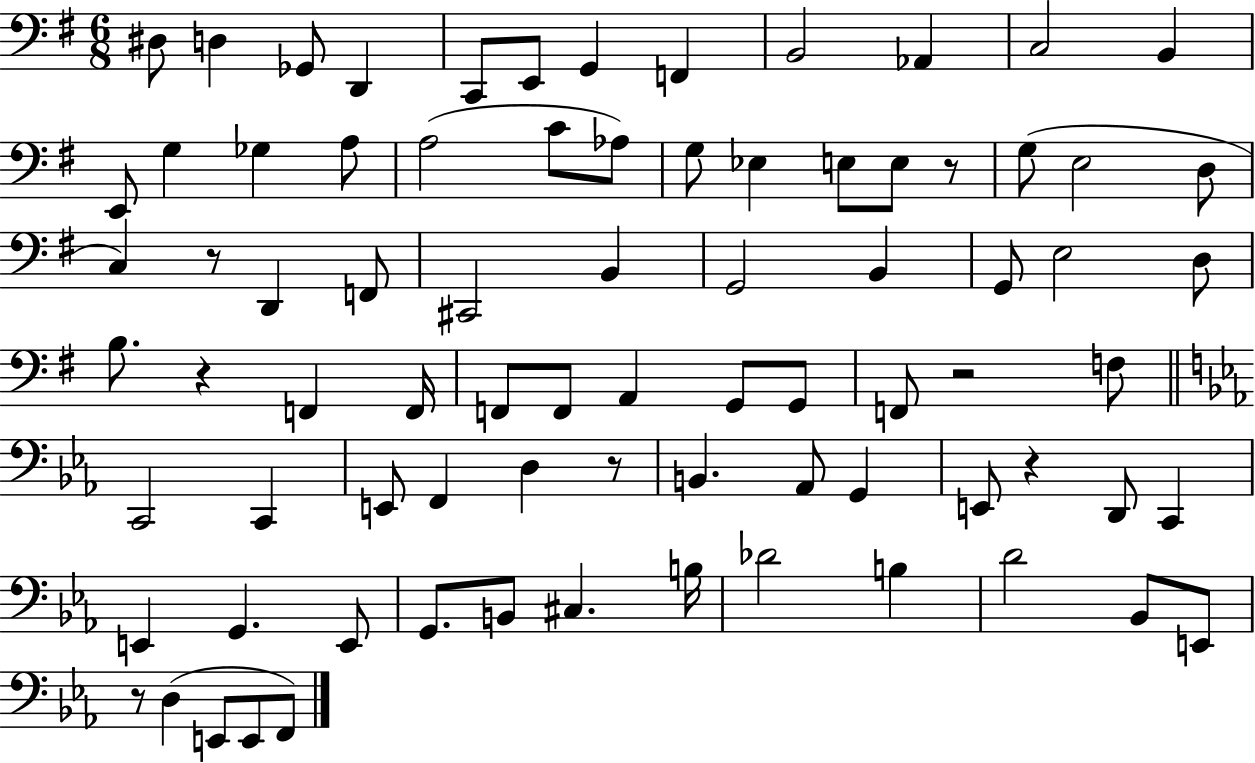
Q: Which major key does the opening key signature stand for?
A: G major